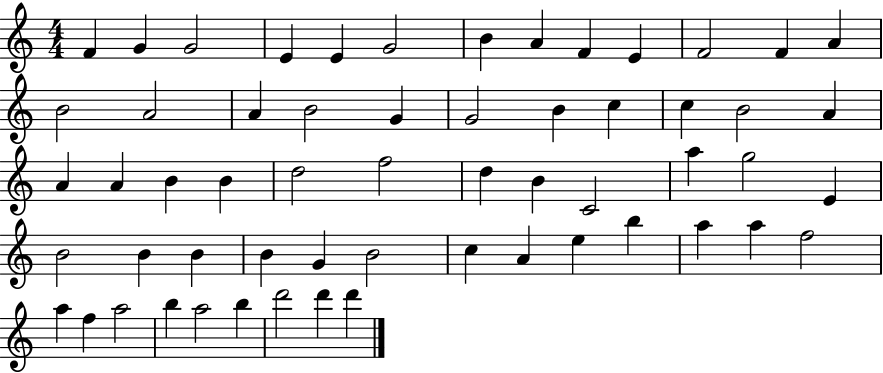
{
  \clef treble
  \numericTimeSignature
  \time 4/4
  \key c \major
  f'4 g'4 g'2 | e'4 e'4 g'2 | b'4 a'4 f'4 e'4 | f'2 f'4 a'4 | \break b'2 a'2 | a'4 b'2 g'4 | g'2 b'4 c''4 | c''4 b'2 a'4 | \break a'4 a'4 b'4 b'4 | d''2 f''2 | d''4 b'4 c'2 | a''4 g''2 e'4 | \break b'2 b'4 b'4 | b'4 g'4 b'2 | c''4 a'4 e''4 b''4 | a''4 a''4 f''2 | \break a''4 f''4 a''2 | b''4 a''2 b''4 | d'''2 d'''4 d'''4 | \bar "|."
}